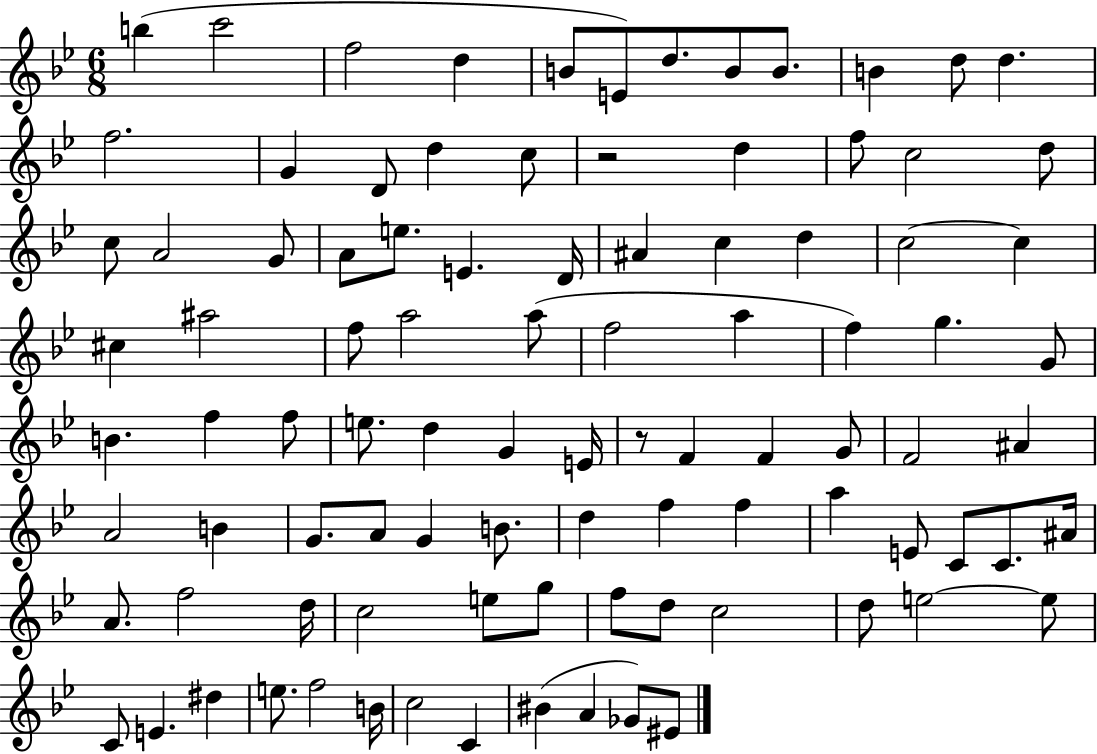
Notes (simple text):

B5/q C6/h F5/h D5/q B4/e E4/e D5/e. B4/e B4/e. B4/q D5/e D5/q. F5/h. G4/q D4/e D5/q C5/e R/h D5/q F5/e C5/h D5/e C5/e A4/h G4/e A4/e E5/e. E4/q. D4/s A#4/q C5/q D5/q C5/h C5/q C#5/q A#5/h F5/e A5/h A5/e F5/h A5/q F5/q G5/q. G4/e B4/q. F5/q F5/e E5/e. D5/q G4/q E4/s R/e F4/q F4/q G4/e F4/h A#4/q A4/h B4/q G4/e. A4/e G4/q B4/e. D5/q F5/q F5/q A5/q E4/e C4/e C4/e. A#4/s A4/e. F5/h D5/s C5/h E5/e G5/e F5/e D5/e C5/h D5/e E5/h E5/e C4/e E4/q. D#5/q E5/e. F5/h B4/s C5/h C4/q B#4/q A4/q Gb4/e E#4/e